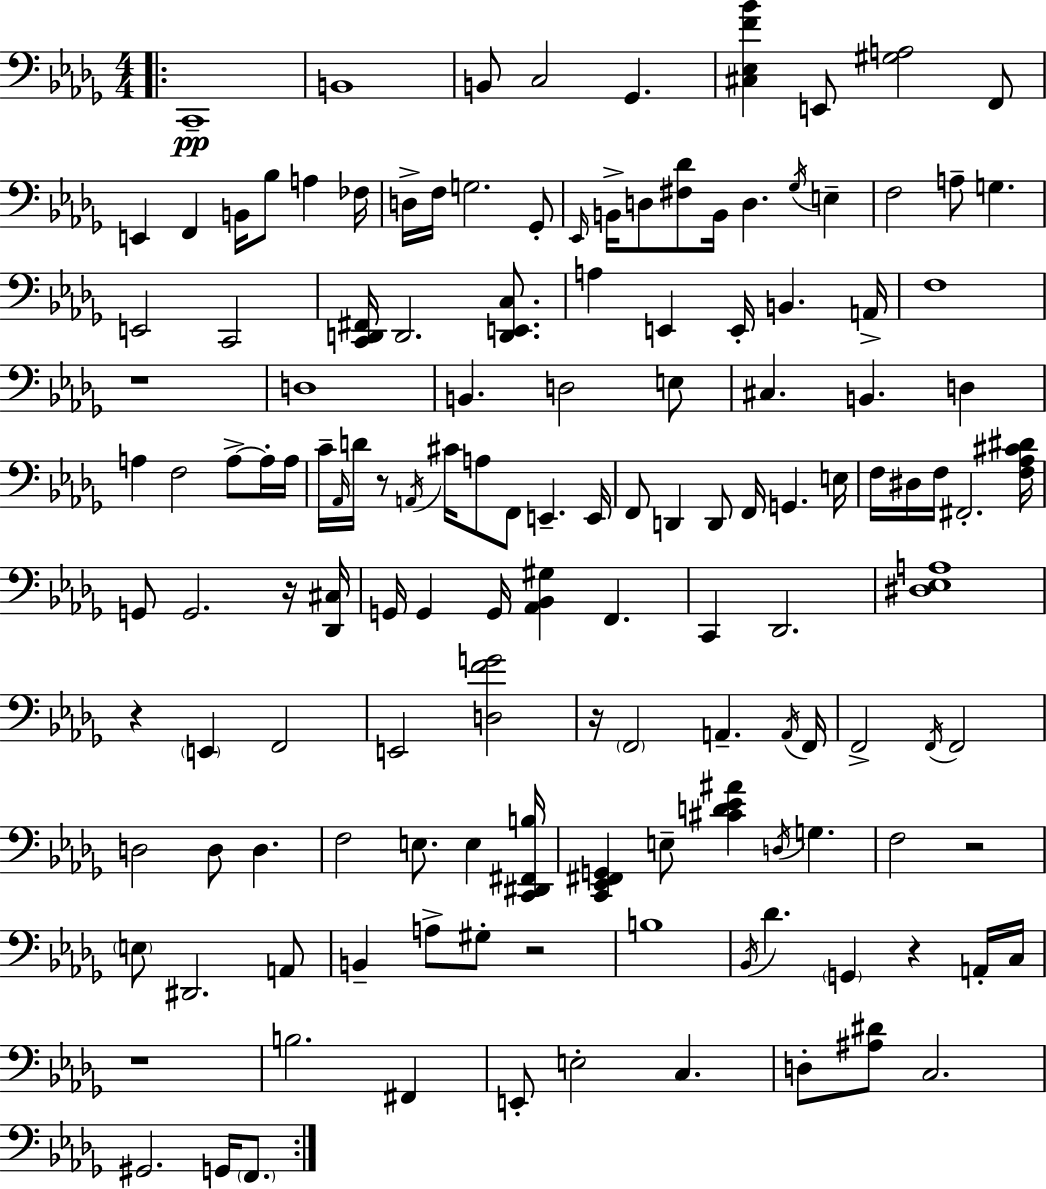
X:1
T:
M:4/4
L:1/8
K:Bbm clef=bass
|: !pp!!tenuto!C,,8 | =B,,8 | =B,, C,4 G,,3 | [^C,E,FB]2 =E,, [^G,=A,]4 F,, |
=E,,2 F,,2 =B,,/2 _B, =A,2 _F,/2 | !accent!=D,/2 F,/2 =G,6 ._G,, | {E,,/2} !accent!=B,,/2 =D, [^F,_D] =B,,/2 =D,3 {/G,/2} !tenuto!=E,2 | F,4 !tenuto!=A, =G,3 |
=E,,4 C,,4 | [C,,=D,,^F,,]/2 =D,,6 [=D,,=E,,C,]3/2 | =A,2 =E,,2 .=E,,/2 =B,,3 !accent!=A,,/2 | F,8 |
z8 | =D,8 | =B,,3 =D,4 =E, | ^C,3 =B,,3 =D,2 |
=A,2 F,4 !accent!=A,- .=A,/2 =A,/2 | !tenuto!C/2 {A,,/2} =D/2 z {/=A,,/2} ^C/2 =A, F,, !tenuto!=E,,3 =E,,/2 | F,, =D,,2 =D,, F,,/2 =G,,3 =E,/2 | F,/2 ^D,/2 F,/2 .^F,,6 [=F,A,^C^D]/2 |
=G,, =G,,6 z/2 [D,,^C,]/2 | =G,,/2 =G,,2 =G,,/2 [A,,B,,^G,]2 F,,3 | C,,2 D,,6 | [^D,E,=A,]8 |
z2 =E,,2 F,,4 | =E,,4 [=D,F=G]4 | z/2 F,,4 !tenuto!=A,,3 {/=A,,/2} F,,/2 | !accent!F,,4 {/F,,/2} F,,4 |
=D,4 =D, =D,3 | F,4 =E,3/2 =E,2 [C,,^D,,^F,,=B,]/2 | [C,,E,,^F,,=G,,]2 !tenuto!=E, [^C=D_E^A]2 {/=D,/2} =G,3 | F,4 z4 |
=E, ^D,,6 =A,, | !tenuto!=B,,2 !accent!=A, .^G, z4 | =B,8 | {/B,,/2} D3 =G,,2 z2 .=A,,/2 C,/2 |
z8 | =B,6 ^F,,2 | .=E,, .=E,4 C,3 | .=D, [^A,^D] C,6 |
^G,,6 =G,,/2 F,,3/2 :|